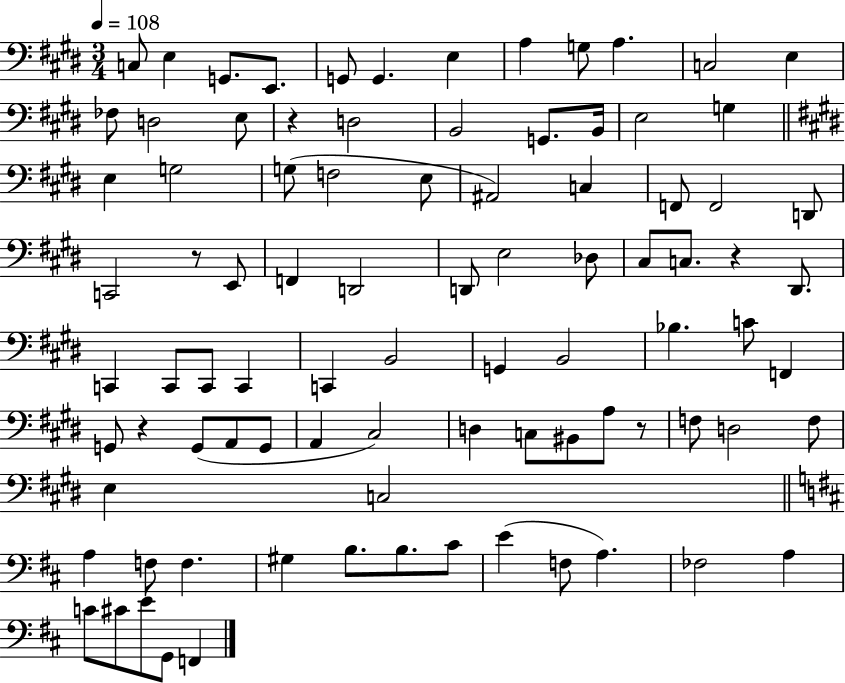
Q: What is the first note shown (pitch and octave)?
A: C3